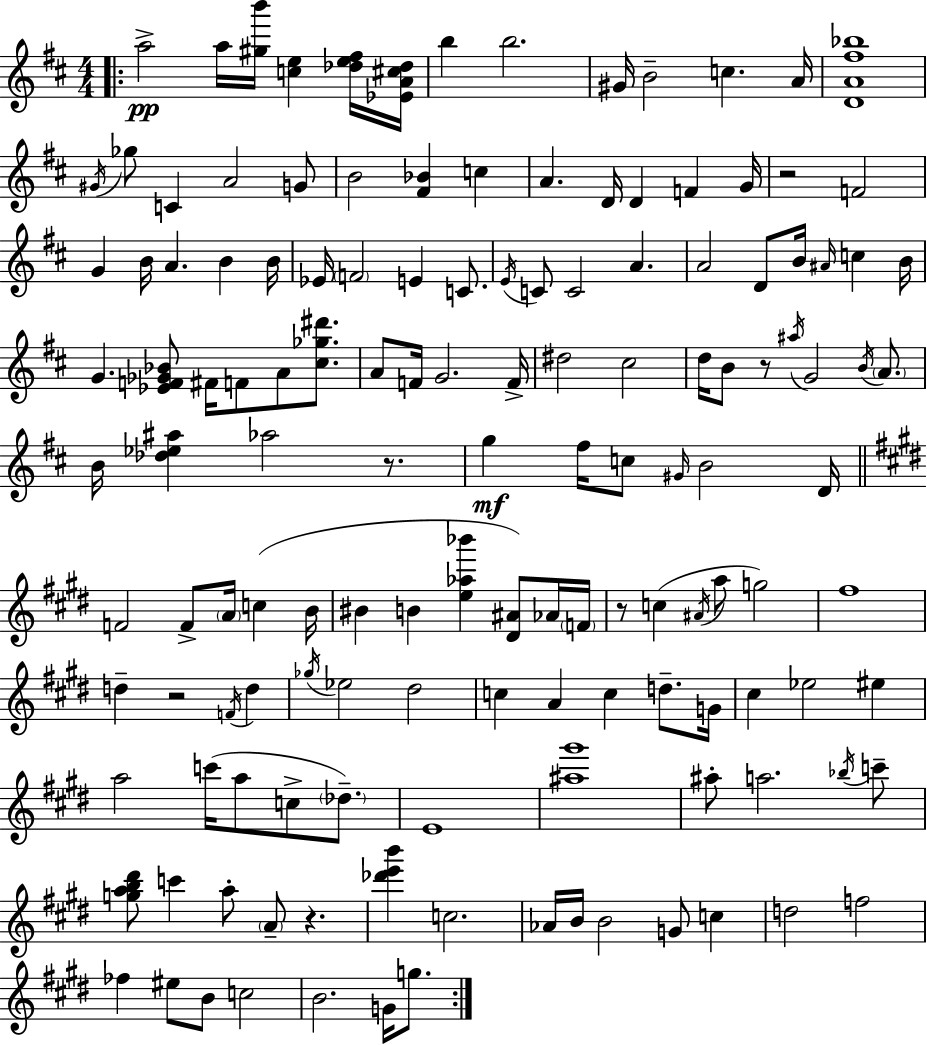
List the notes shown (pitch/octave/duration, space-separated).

A5/h A5/s [G#5,B6]/s [C5,E5]/q [Db5,E5,F#5]/s [Eb4,A4,C#5,Db5]/s B5/q B5/h. G#4/s B4/h C5/q. A4/s [D4,A4,F#5,Bb5]/w {G#4/s} Gb5/e C4/q A4/h G4/e B4/h [F#4,Bb4]/q C5/q A4/q. D4/s D4/q F4/q G4/s R/h F4/h G4/q B4/s A4/q. B4/q B4/s Eb4/s F4/h E4/q C4/e. {E4/s} C4/e C4/h A4/q. A4/h D4/e B4/s {A#4/s} C5/q B4/s G4/q. [Eb4,F4,Gb4,Bb4]/e F#4/s F4/e A4/e [C#5,Gb5,D#6]/e. A4/e F4/s G4/h. F4/s D#5/h C#5/h D5/s B4/e R/e {A#5/s} G4/h {B4/s} A4/e. B4/s [Db5,Eb5,A#5]/q Ab5/h R/e. G5/q F#5/s C5/e {G#4/s} B4/h D4/s F4/h F4/e A4/s C5/q B4/s B#4/q B4/q [E5,Ab5,Bb6]/q [D#4,A#4]/e Ab4/s F4/s R/e C5/q {A#4/s} A5/e G5/h F#5/w D5/q R/h {F4/s} D5/q {Gb5/s} Eb5/h D#5/h C5/q A4/q C5/q D5/e. G4/s C#5/q Eb5/h E#5/q A5/h C6/s A5/e C5/e Db5/e. E4/w [A#5,G#6]/w A#5/e A5/h. {Bb5/s} C6/e [G5,A5,B5,D#6]/e C6/q A5/e A4/e R/q. [Db6,E6,B6]/q C5/h. Ab4/s B4/s B4/h G4/e C5/q D5/h F5/h Fb5/q E#5/e B4/e C5/h B4/h. G4/s G5/e.